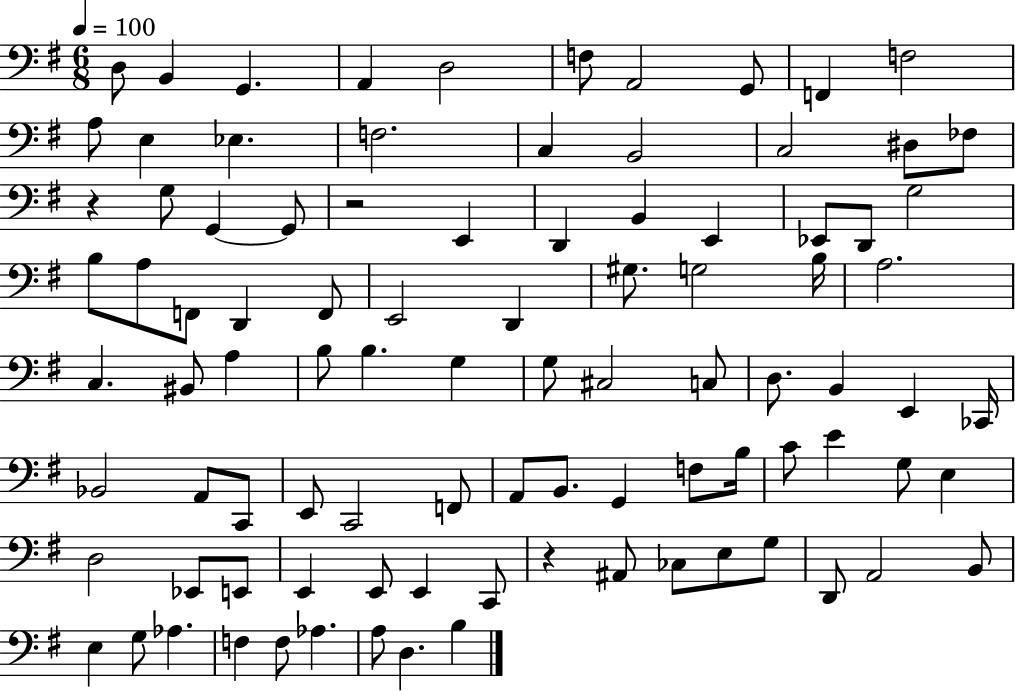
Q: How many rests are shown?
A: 3